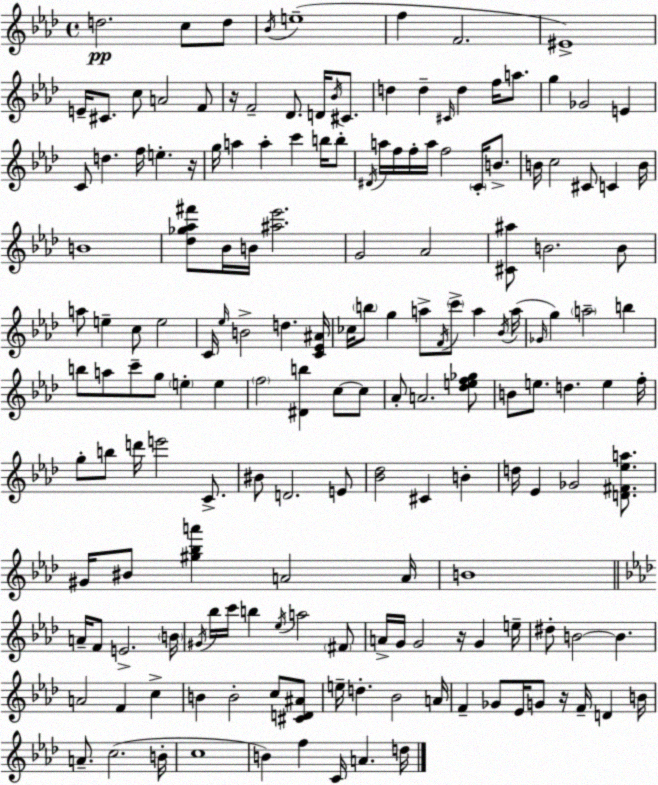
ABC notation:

X:1
T:
M:C
L:1/8
K:Fm
!pp!=d6 c =d | {/B/2} (!tenuto!=e8 | f2 F6 | !accent!^E8) |
!tenuto!=E/2 ^C3/2 =c =A4 F | z/2 !tenuto!F4 D3/2 =D/2 {/B/2} ^C3/2 | =d2 !tenuto!=d2 {^C/2} =d2 f/2 =a3/2 | g2 _G4 =E2 |
C =d3 f/2 .=e3 z/2 | g/2 =a2 .=a2 c'2 =b/2 .=b | {/^D/2} =a/2 f/2 .f/2 =a/2 f4 .C/2 !accent!=B3/2 | =B/2 c4 ^C =C2 =B/2 |
=B8 | [d_ga^f'] B/2 =B/2 [^ae']6 | G4 A4 | [^C^a] =B6 =B |
=a !tenuto!=e2 c =e4 | C/2 {e/2} !accent!=B4 =d3 [CE^A]/2 | _c/2 =b g2 !accent!=a {/F/2} !accent!=c' =a2 {/_B/2} (=a/2 | {_G/2} =g2) !tenuto!=a4 =b2 |
=b =a !tenuto!c' g .=e2 =e2 | f4 [^D=b]2 c- c | .A =A6 [d=ef_g] | =B =e3/2 =d3 =e2 .f/2 |
.g =b =d'/2 =e'4 !accent!C3/2 | ^B =D6 =E | [Bd]4 ^C2 .=B2 | =d/2 E2 _G4 [=D^Fe=a]3/2 |
^G/2 ^B [^g_b=a']2 =A4 =A/2 | =B8 ||
K:Ab
!tenuto!=A/2 F !accent!=E6 =B/2 | {/^G/2} b/2 c'/2 =b2 {/e/2} =a4 ^F | !accent!=A/2 G/2 G4 z/2 G2 !tenuto!=e/2 | .^d =B4- =B3 |
=A4 F2 !accent!c2 | =B2 .=B4 c [^C=D^A] | !tenuto!=e/2 .=d3 B4 =A/2 | !tenuto!F2 _G E/2 =G z/2 !tenuto!F/2 =D2 =B/2 |
!tenuto!=A3/2 (c6 .=B/2 | c8 | =B2) f2 C/2 =A3 =d/2 |]